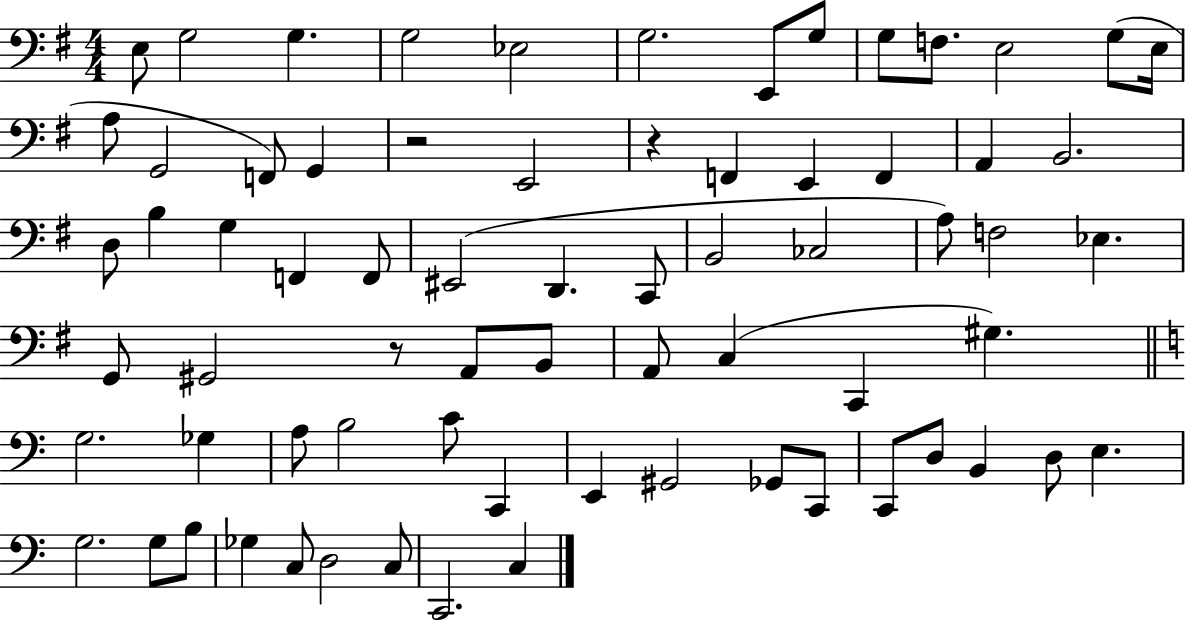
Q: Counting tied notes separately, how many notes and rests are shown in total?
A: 71